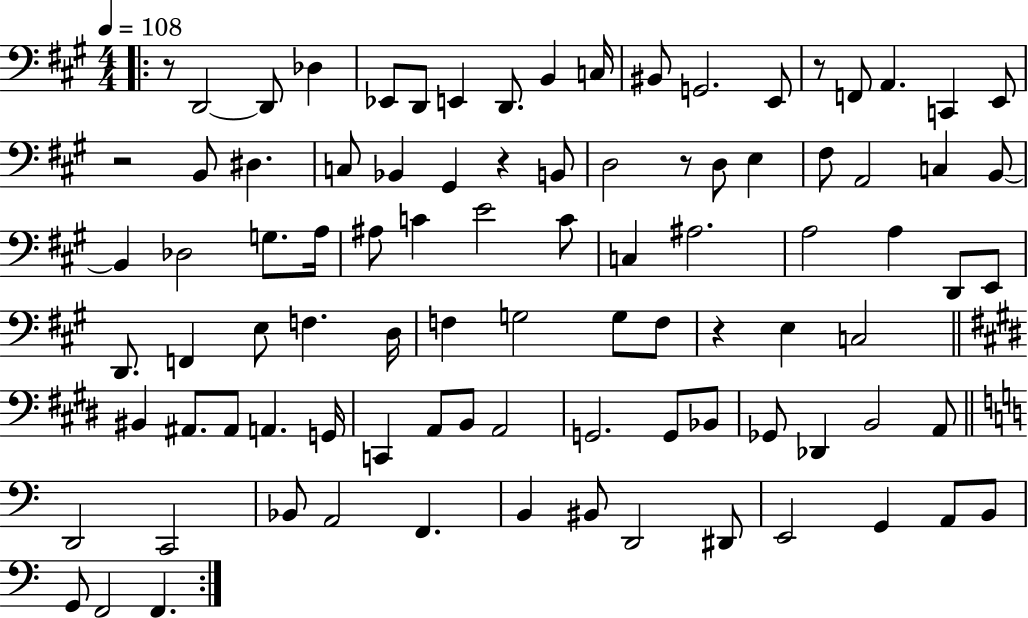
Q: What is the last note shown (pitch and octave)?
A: F2